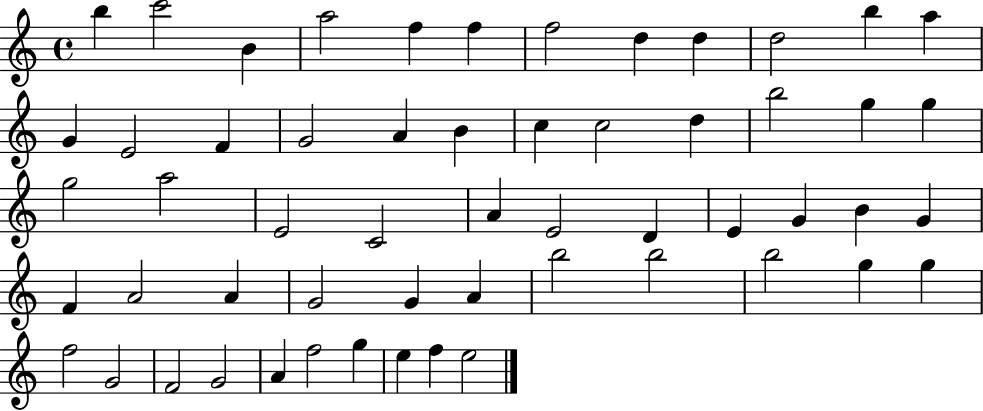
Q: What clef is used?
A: treble